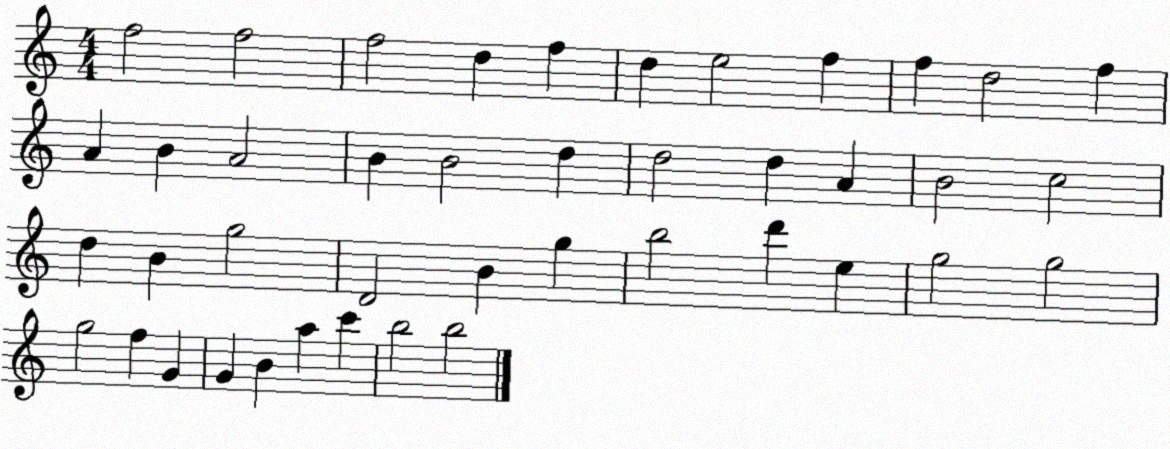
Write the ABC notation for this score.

X:1
T:
M:4/4
L:1/8
K:C
f4 f4 | f4 d2 f2 | d2 e4 f2 | f2 d4 f2 |
A2 B2 A4 | B2 B4 d2 | d4 d2 A2 | B4 c4 |
d2 B2 g4 | D4 B2 g2 | b4 d'2 e2 | g4 g4 |
g4 f2 G2 | G2 B2 a2 c'2 | b4 b4 |]